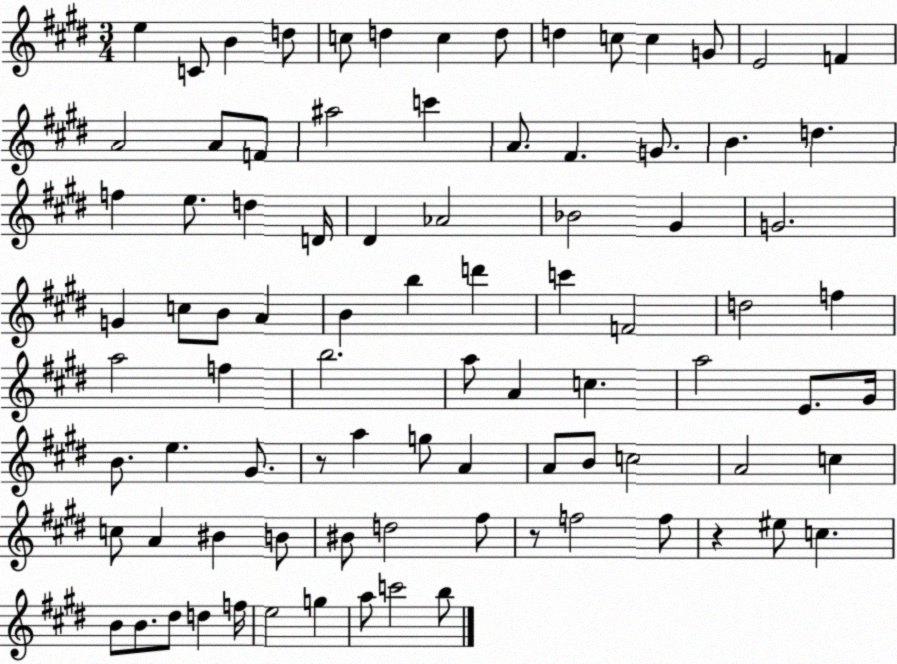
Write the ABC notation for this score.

X:1
T:
M:3/4
L:1/8
K:E
e2 =C B2 =d | =c =d2 =c2 =d | =d2 =c =c2 =G | E4 =F2 |
A4 A =F | ^a4 =c'2 | A3/2 F3 =G3/2 | B3 =d3 |
=f2 e3/2 =d2 =D/2 | D2 _A4 | _B4 G2 | =G6 |
=G2 =c B A2 | B2 b2 =d'2 | =c'2 =F4 | =d4 =f2 |
a4 =f2 | b6 | a A2 =c3 | a4 E3/2 G/2 |
B3/2 e3 G3/2 | z a2 =g A2 | A B =c4 | A4 =c2 |
=c A2 ^B2 =B | ^B =d4 f | z =f4 =f | z2 ^e =c3 |
B B3/2 d =d2 =f/2 | e4 =g2 | a =c'4 b |]